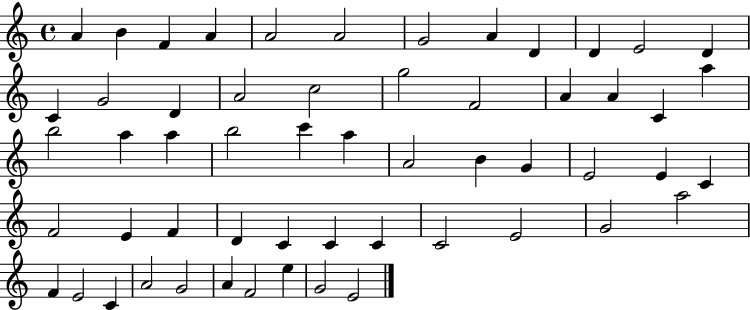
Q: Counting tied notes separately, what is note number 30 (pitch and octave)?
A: A4